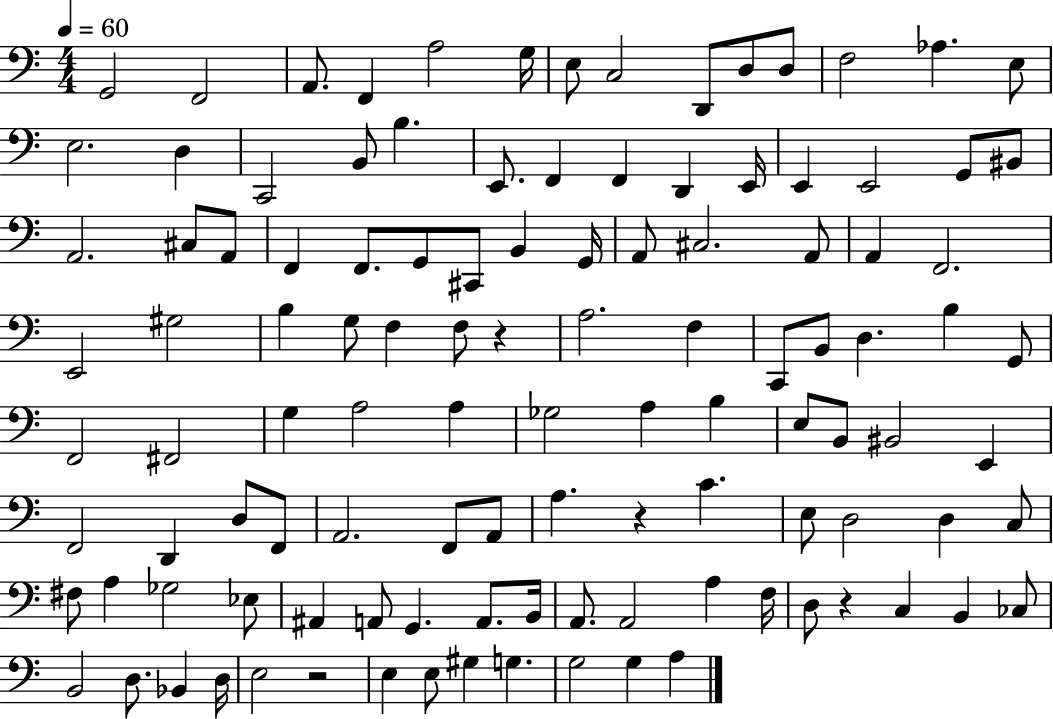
X:1
T:
M:4/4
L:1/8
Q:1/4=60
K:C clef=bass
G,,4 F,,4 | A,,3/2 F,,2 A,4 G,/2 | E, C,4 D,, D, D, | F,4 _A,3 E, |
E,6 D,2 | C,,4 B,, B,3 | E,,3/2 F,,2 F,,2 D,,2 E,,/2 | E,,2 E,,4 G,, ^B,, |
A,,6 ^C, A,, | F,,2 F,,3/2 G,, ^C,, B,,2 G,,/2 | A,, ^C,6 A,, | A,,2 F,,6 |
E,,4 ^G,4 | B,2 G, F,2 F, z2 | A,6 F,2 | C,, B,, D,3 B,2 G,, |
F,,4 ^F,,4 | G,2 A,4 A,2 | _G,4 A,2 B,2 | E, B,, ^B,,4 E,,2 |
F,,4 D,,2 D, F,, | A,,6 F,, A,, | A,3 z2 C3 | E, D,4 D,2 C, |
^F, A,2 _G,4 _E, | ^A,,2 =A,, G,,3 =A,,3/2 B,,/2 | A,,3/2 A,,4 A,2 F,/2 | D, z2 C,2 B,,2 _C, |
B,,4 D,3/2 _B,,2 D,/2 | E,4 z4 | E,2 E, ^G,2 =G,3 | G,4 G,2 A,2 |]